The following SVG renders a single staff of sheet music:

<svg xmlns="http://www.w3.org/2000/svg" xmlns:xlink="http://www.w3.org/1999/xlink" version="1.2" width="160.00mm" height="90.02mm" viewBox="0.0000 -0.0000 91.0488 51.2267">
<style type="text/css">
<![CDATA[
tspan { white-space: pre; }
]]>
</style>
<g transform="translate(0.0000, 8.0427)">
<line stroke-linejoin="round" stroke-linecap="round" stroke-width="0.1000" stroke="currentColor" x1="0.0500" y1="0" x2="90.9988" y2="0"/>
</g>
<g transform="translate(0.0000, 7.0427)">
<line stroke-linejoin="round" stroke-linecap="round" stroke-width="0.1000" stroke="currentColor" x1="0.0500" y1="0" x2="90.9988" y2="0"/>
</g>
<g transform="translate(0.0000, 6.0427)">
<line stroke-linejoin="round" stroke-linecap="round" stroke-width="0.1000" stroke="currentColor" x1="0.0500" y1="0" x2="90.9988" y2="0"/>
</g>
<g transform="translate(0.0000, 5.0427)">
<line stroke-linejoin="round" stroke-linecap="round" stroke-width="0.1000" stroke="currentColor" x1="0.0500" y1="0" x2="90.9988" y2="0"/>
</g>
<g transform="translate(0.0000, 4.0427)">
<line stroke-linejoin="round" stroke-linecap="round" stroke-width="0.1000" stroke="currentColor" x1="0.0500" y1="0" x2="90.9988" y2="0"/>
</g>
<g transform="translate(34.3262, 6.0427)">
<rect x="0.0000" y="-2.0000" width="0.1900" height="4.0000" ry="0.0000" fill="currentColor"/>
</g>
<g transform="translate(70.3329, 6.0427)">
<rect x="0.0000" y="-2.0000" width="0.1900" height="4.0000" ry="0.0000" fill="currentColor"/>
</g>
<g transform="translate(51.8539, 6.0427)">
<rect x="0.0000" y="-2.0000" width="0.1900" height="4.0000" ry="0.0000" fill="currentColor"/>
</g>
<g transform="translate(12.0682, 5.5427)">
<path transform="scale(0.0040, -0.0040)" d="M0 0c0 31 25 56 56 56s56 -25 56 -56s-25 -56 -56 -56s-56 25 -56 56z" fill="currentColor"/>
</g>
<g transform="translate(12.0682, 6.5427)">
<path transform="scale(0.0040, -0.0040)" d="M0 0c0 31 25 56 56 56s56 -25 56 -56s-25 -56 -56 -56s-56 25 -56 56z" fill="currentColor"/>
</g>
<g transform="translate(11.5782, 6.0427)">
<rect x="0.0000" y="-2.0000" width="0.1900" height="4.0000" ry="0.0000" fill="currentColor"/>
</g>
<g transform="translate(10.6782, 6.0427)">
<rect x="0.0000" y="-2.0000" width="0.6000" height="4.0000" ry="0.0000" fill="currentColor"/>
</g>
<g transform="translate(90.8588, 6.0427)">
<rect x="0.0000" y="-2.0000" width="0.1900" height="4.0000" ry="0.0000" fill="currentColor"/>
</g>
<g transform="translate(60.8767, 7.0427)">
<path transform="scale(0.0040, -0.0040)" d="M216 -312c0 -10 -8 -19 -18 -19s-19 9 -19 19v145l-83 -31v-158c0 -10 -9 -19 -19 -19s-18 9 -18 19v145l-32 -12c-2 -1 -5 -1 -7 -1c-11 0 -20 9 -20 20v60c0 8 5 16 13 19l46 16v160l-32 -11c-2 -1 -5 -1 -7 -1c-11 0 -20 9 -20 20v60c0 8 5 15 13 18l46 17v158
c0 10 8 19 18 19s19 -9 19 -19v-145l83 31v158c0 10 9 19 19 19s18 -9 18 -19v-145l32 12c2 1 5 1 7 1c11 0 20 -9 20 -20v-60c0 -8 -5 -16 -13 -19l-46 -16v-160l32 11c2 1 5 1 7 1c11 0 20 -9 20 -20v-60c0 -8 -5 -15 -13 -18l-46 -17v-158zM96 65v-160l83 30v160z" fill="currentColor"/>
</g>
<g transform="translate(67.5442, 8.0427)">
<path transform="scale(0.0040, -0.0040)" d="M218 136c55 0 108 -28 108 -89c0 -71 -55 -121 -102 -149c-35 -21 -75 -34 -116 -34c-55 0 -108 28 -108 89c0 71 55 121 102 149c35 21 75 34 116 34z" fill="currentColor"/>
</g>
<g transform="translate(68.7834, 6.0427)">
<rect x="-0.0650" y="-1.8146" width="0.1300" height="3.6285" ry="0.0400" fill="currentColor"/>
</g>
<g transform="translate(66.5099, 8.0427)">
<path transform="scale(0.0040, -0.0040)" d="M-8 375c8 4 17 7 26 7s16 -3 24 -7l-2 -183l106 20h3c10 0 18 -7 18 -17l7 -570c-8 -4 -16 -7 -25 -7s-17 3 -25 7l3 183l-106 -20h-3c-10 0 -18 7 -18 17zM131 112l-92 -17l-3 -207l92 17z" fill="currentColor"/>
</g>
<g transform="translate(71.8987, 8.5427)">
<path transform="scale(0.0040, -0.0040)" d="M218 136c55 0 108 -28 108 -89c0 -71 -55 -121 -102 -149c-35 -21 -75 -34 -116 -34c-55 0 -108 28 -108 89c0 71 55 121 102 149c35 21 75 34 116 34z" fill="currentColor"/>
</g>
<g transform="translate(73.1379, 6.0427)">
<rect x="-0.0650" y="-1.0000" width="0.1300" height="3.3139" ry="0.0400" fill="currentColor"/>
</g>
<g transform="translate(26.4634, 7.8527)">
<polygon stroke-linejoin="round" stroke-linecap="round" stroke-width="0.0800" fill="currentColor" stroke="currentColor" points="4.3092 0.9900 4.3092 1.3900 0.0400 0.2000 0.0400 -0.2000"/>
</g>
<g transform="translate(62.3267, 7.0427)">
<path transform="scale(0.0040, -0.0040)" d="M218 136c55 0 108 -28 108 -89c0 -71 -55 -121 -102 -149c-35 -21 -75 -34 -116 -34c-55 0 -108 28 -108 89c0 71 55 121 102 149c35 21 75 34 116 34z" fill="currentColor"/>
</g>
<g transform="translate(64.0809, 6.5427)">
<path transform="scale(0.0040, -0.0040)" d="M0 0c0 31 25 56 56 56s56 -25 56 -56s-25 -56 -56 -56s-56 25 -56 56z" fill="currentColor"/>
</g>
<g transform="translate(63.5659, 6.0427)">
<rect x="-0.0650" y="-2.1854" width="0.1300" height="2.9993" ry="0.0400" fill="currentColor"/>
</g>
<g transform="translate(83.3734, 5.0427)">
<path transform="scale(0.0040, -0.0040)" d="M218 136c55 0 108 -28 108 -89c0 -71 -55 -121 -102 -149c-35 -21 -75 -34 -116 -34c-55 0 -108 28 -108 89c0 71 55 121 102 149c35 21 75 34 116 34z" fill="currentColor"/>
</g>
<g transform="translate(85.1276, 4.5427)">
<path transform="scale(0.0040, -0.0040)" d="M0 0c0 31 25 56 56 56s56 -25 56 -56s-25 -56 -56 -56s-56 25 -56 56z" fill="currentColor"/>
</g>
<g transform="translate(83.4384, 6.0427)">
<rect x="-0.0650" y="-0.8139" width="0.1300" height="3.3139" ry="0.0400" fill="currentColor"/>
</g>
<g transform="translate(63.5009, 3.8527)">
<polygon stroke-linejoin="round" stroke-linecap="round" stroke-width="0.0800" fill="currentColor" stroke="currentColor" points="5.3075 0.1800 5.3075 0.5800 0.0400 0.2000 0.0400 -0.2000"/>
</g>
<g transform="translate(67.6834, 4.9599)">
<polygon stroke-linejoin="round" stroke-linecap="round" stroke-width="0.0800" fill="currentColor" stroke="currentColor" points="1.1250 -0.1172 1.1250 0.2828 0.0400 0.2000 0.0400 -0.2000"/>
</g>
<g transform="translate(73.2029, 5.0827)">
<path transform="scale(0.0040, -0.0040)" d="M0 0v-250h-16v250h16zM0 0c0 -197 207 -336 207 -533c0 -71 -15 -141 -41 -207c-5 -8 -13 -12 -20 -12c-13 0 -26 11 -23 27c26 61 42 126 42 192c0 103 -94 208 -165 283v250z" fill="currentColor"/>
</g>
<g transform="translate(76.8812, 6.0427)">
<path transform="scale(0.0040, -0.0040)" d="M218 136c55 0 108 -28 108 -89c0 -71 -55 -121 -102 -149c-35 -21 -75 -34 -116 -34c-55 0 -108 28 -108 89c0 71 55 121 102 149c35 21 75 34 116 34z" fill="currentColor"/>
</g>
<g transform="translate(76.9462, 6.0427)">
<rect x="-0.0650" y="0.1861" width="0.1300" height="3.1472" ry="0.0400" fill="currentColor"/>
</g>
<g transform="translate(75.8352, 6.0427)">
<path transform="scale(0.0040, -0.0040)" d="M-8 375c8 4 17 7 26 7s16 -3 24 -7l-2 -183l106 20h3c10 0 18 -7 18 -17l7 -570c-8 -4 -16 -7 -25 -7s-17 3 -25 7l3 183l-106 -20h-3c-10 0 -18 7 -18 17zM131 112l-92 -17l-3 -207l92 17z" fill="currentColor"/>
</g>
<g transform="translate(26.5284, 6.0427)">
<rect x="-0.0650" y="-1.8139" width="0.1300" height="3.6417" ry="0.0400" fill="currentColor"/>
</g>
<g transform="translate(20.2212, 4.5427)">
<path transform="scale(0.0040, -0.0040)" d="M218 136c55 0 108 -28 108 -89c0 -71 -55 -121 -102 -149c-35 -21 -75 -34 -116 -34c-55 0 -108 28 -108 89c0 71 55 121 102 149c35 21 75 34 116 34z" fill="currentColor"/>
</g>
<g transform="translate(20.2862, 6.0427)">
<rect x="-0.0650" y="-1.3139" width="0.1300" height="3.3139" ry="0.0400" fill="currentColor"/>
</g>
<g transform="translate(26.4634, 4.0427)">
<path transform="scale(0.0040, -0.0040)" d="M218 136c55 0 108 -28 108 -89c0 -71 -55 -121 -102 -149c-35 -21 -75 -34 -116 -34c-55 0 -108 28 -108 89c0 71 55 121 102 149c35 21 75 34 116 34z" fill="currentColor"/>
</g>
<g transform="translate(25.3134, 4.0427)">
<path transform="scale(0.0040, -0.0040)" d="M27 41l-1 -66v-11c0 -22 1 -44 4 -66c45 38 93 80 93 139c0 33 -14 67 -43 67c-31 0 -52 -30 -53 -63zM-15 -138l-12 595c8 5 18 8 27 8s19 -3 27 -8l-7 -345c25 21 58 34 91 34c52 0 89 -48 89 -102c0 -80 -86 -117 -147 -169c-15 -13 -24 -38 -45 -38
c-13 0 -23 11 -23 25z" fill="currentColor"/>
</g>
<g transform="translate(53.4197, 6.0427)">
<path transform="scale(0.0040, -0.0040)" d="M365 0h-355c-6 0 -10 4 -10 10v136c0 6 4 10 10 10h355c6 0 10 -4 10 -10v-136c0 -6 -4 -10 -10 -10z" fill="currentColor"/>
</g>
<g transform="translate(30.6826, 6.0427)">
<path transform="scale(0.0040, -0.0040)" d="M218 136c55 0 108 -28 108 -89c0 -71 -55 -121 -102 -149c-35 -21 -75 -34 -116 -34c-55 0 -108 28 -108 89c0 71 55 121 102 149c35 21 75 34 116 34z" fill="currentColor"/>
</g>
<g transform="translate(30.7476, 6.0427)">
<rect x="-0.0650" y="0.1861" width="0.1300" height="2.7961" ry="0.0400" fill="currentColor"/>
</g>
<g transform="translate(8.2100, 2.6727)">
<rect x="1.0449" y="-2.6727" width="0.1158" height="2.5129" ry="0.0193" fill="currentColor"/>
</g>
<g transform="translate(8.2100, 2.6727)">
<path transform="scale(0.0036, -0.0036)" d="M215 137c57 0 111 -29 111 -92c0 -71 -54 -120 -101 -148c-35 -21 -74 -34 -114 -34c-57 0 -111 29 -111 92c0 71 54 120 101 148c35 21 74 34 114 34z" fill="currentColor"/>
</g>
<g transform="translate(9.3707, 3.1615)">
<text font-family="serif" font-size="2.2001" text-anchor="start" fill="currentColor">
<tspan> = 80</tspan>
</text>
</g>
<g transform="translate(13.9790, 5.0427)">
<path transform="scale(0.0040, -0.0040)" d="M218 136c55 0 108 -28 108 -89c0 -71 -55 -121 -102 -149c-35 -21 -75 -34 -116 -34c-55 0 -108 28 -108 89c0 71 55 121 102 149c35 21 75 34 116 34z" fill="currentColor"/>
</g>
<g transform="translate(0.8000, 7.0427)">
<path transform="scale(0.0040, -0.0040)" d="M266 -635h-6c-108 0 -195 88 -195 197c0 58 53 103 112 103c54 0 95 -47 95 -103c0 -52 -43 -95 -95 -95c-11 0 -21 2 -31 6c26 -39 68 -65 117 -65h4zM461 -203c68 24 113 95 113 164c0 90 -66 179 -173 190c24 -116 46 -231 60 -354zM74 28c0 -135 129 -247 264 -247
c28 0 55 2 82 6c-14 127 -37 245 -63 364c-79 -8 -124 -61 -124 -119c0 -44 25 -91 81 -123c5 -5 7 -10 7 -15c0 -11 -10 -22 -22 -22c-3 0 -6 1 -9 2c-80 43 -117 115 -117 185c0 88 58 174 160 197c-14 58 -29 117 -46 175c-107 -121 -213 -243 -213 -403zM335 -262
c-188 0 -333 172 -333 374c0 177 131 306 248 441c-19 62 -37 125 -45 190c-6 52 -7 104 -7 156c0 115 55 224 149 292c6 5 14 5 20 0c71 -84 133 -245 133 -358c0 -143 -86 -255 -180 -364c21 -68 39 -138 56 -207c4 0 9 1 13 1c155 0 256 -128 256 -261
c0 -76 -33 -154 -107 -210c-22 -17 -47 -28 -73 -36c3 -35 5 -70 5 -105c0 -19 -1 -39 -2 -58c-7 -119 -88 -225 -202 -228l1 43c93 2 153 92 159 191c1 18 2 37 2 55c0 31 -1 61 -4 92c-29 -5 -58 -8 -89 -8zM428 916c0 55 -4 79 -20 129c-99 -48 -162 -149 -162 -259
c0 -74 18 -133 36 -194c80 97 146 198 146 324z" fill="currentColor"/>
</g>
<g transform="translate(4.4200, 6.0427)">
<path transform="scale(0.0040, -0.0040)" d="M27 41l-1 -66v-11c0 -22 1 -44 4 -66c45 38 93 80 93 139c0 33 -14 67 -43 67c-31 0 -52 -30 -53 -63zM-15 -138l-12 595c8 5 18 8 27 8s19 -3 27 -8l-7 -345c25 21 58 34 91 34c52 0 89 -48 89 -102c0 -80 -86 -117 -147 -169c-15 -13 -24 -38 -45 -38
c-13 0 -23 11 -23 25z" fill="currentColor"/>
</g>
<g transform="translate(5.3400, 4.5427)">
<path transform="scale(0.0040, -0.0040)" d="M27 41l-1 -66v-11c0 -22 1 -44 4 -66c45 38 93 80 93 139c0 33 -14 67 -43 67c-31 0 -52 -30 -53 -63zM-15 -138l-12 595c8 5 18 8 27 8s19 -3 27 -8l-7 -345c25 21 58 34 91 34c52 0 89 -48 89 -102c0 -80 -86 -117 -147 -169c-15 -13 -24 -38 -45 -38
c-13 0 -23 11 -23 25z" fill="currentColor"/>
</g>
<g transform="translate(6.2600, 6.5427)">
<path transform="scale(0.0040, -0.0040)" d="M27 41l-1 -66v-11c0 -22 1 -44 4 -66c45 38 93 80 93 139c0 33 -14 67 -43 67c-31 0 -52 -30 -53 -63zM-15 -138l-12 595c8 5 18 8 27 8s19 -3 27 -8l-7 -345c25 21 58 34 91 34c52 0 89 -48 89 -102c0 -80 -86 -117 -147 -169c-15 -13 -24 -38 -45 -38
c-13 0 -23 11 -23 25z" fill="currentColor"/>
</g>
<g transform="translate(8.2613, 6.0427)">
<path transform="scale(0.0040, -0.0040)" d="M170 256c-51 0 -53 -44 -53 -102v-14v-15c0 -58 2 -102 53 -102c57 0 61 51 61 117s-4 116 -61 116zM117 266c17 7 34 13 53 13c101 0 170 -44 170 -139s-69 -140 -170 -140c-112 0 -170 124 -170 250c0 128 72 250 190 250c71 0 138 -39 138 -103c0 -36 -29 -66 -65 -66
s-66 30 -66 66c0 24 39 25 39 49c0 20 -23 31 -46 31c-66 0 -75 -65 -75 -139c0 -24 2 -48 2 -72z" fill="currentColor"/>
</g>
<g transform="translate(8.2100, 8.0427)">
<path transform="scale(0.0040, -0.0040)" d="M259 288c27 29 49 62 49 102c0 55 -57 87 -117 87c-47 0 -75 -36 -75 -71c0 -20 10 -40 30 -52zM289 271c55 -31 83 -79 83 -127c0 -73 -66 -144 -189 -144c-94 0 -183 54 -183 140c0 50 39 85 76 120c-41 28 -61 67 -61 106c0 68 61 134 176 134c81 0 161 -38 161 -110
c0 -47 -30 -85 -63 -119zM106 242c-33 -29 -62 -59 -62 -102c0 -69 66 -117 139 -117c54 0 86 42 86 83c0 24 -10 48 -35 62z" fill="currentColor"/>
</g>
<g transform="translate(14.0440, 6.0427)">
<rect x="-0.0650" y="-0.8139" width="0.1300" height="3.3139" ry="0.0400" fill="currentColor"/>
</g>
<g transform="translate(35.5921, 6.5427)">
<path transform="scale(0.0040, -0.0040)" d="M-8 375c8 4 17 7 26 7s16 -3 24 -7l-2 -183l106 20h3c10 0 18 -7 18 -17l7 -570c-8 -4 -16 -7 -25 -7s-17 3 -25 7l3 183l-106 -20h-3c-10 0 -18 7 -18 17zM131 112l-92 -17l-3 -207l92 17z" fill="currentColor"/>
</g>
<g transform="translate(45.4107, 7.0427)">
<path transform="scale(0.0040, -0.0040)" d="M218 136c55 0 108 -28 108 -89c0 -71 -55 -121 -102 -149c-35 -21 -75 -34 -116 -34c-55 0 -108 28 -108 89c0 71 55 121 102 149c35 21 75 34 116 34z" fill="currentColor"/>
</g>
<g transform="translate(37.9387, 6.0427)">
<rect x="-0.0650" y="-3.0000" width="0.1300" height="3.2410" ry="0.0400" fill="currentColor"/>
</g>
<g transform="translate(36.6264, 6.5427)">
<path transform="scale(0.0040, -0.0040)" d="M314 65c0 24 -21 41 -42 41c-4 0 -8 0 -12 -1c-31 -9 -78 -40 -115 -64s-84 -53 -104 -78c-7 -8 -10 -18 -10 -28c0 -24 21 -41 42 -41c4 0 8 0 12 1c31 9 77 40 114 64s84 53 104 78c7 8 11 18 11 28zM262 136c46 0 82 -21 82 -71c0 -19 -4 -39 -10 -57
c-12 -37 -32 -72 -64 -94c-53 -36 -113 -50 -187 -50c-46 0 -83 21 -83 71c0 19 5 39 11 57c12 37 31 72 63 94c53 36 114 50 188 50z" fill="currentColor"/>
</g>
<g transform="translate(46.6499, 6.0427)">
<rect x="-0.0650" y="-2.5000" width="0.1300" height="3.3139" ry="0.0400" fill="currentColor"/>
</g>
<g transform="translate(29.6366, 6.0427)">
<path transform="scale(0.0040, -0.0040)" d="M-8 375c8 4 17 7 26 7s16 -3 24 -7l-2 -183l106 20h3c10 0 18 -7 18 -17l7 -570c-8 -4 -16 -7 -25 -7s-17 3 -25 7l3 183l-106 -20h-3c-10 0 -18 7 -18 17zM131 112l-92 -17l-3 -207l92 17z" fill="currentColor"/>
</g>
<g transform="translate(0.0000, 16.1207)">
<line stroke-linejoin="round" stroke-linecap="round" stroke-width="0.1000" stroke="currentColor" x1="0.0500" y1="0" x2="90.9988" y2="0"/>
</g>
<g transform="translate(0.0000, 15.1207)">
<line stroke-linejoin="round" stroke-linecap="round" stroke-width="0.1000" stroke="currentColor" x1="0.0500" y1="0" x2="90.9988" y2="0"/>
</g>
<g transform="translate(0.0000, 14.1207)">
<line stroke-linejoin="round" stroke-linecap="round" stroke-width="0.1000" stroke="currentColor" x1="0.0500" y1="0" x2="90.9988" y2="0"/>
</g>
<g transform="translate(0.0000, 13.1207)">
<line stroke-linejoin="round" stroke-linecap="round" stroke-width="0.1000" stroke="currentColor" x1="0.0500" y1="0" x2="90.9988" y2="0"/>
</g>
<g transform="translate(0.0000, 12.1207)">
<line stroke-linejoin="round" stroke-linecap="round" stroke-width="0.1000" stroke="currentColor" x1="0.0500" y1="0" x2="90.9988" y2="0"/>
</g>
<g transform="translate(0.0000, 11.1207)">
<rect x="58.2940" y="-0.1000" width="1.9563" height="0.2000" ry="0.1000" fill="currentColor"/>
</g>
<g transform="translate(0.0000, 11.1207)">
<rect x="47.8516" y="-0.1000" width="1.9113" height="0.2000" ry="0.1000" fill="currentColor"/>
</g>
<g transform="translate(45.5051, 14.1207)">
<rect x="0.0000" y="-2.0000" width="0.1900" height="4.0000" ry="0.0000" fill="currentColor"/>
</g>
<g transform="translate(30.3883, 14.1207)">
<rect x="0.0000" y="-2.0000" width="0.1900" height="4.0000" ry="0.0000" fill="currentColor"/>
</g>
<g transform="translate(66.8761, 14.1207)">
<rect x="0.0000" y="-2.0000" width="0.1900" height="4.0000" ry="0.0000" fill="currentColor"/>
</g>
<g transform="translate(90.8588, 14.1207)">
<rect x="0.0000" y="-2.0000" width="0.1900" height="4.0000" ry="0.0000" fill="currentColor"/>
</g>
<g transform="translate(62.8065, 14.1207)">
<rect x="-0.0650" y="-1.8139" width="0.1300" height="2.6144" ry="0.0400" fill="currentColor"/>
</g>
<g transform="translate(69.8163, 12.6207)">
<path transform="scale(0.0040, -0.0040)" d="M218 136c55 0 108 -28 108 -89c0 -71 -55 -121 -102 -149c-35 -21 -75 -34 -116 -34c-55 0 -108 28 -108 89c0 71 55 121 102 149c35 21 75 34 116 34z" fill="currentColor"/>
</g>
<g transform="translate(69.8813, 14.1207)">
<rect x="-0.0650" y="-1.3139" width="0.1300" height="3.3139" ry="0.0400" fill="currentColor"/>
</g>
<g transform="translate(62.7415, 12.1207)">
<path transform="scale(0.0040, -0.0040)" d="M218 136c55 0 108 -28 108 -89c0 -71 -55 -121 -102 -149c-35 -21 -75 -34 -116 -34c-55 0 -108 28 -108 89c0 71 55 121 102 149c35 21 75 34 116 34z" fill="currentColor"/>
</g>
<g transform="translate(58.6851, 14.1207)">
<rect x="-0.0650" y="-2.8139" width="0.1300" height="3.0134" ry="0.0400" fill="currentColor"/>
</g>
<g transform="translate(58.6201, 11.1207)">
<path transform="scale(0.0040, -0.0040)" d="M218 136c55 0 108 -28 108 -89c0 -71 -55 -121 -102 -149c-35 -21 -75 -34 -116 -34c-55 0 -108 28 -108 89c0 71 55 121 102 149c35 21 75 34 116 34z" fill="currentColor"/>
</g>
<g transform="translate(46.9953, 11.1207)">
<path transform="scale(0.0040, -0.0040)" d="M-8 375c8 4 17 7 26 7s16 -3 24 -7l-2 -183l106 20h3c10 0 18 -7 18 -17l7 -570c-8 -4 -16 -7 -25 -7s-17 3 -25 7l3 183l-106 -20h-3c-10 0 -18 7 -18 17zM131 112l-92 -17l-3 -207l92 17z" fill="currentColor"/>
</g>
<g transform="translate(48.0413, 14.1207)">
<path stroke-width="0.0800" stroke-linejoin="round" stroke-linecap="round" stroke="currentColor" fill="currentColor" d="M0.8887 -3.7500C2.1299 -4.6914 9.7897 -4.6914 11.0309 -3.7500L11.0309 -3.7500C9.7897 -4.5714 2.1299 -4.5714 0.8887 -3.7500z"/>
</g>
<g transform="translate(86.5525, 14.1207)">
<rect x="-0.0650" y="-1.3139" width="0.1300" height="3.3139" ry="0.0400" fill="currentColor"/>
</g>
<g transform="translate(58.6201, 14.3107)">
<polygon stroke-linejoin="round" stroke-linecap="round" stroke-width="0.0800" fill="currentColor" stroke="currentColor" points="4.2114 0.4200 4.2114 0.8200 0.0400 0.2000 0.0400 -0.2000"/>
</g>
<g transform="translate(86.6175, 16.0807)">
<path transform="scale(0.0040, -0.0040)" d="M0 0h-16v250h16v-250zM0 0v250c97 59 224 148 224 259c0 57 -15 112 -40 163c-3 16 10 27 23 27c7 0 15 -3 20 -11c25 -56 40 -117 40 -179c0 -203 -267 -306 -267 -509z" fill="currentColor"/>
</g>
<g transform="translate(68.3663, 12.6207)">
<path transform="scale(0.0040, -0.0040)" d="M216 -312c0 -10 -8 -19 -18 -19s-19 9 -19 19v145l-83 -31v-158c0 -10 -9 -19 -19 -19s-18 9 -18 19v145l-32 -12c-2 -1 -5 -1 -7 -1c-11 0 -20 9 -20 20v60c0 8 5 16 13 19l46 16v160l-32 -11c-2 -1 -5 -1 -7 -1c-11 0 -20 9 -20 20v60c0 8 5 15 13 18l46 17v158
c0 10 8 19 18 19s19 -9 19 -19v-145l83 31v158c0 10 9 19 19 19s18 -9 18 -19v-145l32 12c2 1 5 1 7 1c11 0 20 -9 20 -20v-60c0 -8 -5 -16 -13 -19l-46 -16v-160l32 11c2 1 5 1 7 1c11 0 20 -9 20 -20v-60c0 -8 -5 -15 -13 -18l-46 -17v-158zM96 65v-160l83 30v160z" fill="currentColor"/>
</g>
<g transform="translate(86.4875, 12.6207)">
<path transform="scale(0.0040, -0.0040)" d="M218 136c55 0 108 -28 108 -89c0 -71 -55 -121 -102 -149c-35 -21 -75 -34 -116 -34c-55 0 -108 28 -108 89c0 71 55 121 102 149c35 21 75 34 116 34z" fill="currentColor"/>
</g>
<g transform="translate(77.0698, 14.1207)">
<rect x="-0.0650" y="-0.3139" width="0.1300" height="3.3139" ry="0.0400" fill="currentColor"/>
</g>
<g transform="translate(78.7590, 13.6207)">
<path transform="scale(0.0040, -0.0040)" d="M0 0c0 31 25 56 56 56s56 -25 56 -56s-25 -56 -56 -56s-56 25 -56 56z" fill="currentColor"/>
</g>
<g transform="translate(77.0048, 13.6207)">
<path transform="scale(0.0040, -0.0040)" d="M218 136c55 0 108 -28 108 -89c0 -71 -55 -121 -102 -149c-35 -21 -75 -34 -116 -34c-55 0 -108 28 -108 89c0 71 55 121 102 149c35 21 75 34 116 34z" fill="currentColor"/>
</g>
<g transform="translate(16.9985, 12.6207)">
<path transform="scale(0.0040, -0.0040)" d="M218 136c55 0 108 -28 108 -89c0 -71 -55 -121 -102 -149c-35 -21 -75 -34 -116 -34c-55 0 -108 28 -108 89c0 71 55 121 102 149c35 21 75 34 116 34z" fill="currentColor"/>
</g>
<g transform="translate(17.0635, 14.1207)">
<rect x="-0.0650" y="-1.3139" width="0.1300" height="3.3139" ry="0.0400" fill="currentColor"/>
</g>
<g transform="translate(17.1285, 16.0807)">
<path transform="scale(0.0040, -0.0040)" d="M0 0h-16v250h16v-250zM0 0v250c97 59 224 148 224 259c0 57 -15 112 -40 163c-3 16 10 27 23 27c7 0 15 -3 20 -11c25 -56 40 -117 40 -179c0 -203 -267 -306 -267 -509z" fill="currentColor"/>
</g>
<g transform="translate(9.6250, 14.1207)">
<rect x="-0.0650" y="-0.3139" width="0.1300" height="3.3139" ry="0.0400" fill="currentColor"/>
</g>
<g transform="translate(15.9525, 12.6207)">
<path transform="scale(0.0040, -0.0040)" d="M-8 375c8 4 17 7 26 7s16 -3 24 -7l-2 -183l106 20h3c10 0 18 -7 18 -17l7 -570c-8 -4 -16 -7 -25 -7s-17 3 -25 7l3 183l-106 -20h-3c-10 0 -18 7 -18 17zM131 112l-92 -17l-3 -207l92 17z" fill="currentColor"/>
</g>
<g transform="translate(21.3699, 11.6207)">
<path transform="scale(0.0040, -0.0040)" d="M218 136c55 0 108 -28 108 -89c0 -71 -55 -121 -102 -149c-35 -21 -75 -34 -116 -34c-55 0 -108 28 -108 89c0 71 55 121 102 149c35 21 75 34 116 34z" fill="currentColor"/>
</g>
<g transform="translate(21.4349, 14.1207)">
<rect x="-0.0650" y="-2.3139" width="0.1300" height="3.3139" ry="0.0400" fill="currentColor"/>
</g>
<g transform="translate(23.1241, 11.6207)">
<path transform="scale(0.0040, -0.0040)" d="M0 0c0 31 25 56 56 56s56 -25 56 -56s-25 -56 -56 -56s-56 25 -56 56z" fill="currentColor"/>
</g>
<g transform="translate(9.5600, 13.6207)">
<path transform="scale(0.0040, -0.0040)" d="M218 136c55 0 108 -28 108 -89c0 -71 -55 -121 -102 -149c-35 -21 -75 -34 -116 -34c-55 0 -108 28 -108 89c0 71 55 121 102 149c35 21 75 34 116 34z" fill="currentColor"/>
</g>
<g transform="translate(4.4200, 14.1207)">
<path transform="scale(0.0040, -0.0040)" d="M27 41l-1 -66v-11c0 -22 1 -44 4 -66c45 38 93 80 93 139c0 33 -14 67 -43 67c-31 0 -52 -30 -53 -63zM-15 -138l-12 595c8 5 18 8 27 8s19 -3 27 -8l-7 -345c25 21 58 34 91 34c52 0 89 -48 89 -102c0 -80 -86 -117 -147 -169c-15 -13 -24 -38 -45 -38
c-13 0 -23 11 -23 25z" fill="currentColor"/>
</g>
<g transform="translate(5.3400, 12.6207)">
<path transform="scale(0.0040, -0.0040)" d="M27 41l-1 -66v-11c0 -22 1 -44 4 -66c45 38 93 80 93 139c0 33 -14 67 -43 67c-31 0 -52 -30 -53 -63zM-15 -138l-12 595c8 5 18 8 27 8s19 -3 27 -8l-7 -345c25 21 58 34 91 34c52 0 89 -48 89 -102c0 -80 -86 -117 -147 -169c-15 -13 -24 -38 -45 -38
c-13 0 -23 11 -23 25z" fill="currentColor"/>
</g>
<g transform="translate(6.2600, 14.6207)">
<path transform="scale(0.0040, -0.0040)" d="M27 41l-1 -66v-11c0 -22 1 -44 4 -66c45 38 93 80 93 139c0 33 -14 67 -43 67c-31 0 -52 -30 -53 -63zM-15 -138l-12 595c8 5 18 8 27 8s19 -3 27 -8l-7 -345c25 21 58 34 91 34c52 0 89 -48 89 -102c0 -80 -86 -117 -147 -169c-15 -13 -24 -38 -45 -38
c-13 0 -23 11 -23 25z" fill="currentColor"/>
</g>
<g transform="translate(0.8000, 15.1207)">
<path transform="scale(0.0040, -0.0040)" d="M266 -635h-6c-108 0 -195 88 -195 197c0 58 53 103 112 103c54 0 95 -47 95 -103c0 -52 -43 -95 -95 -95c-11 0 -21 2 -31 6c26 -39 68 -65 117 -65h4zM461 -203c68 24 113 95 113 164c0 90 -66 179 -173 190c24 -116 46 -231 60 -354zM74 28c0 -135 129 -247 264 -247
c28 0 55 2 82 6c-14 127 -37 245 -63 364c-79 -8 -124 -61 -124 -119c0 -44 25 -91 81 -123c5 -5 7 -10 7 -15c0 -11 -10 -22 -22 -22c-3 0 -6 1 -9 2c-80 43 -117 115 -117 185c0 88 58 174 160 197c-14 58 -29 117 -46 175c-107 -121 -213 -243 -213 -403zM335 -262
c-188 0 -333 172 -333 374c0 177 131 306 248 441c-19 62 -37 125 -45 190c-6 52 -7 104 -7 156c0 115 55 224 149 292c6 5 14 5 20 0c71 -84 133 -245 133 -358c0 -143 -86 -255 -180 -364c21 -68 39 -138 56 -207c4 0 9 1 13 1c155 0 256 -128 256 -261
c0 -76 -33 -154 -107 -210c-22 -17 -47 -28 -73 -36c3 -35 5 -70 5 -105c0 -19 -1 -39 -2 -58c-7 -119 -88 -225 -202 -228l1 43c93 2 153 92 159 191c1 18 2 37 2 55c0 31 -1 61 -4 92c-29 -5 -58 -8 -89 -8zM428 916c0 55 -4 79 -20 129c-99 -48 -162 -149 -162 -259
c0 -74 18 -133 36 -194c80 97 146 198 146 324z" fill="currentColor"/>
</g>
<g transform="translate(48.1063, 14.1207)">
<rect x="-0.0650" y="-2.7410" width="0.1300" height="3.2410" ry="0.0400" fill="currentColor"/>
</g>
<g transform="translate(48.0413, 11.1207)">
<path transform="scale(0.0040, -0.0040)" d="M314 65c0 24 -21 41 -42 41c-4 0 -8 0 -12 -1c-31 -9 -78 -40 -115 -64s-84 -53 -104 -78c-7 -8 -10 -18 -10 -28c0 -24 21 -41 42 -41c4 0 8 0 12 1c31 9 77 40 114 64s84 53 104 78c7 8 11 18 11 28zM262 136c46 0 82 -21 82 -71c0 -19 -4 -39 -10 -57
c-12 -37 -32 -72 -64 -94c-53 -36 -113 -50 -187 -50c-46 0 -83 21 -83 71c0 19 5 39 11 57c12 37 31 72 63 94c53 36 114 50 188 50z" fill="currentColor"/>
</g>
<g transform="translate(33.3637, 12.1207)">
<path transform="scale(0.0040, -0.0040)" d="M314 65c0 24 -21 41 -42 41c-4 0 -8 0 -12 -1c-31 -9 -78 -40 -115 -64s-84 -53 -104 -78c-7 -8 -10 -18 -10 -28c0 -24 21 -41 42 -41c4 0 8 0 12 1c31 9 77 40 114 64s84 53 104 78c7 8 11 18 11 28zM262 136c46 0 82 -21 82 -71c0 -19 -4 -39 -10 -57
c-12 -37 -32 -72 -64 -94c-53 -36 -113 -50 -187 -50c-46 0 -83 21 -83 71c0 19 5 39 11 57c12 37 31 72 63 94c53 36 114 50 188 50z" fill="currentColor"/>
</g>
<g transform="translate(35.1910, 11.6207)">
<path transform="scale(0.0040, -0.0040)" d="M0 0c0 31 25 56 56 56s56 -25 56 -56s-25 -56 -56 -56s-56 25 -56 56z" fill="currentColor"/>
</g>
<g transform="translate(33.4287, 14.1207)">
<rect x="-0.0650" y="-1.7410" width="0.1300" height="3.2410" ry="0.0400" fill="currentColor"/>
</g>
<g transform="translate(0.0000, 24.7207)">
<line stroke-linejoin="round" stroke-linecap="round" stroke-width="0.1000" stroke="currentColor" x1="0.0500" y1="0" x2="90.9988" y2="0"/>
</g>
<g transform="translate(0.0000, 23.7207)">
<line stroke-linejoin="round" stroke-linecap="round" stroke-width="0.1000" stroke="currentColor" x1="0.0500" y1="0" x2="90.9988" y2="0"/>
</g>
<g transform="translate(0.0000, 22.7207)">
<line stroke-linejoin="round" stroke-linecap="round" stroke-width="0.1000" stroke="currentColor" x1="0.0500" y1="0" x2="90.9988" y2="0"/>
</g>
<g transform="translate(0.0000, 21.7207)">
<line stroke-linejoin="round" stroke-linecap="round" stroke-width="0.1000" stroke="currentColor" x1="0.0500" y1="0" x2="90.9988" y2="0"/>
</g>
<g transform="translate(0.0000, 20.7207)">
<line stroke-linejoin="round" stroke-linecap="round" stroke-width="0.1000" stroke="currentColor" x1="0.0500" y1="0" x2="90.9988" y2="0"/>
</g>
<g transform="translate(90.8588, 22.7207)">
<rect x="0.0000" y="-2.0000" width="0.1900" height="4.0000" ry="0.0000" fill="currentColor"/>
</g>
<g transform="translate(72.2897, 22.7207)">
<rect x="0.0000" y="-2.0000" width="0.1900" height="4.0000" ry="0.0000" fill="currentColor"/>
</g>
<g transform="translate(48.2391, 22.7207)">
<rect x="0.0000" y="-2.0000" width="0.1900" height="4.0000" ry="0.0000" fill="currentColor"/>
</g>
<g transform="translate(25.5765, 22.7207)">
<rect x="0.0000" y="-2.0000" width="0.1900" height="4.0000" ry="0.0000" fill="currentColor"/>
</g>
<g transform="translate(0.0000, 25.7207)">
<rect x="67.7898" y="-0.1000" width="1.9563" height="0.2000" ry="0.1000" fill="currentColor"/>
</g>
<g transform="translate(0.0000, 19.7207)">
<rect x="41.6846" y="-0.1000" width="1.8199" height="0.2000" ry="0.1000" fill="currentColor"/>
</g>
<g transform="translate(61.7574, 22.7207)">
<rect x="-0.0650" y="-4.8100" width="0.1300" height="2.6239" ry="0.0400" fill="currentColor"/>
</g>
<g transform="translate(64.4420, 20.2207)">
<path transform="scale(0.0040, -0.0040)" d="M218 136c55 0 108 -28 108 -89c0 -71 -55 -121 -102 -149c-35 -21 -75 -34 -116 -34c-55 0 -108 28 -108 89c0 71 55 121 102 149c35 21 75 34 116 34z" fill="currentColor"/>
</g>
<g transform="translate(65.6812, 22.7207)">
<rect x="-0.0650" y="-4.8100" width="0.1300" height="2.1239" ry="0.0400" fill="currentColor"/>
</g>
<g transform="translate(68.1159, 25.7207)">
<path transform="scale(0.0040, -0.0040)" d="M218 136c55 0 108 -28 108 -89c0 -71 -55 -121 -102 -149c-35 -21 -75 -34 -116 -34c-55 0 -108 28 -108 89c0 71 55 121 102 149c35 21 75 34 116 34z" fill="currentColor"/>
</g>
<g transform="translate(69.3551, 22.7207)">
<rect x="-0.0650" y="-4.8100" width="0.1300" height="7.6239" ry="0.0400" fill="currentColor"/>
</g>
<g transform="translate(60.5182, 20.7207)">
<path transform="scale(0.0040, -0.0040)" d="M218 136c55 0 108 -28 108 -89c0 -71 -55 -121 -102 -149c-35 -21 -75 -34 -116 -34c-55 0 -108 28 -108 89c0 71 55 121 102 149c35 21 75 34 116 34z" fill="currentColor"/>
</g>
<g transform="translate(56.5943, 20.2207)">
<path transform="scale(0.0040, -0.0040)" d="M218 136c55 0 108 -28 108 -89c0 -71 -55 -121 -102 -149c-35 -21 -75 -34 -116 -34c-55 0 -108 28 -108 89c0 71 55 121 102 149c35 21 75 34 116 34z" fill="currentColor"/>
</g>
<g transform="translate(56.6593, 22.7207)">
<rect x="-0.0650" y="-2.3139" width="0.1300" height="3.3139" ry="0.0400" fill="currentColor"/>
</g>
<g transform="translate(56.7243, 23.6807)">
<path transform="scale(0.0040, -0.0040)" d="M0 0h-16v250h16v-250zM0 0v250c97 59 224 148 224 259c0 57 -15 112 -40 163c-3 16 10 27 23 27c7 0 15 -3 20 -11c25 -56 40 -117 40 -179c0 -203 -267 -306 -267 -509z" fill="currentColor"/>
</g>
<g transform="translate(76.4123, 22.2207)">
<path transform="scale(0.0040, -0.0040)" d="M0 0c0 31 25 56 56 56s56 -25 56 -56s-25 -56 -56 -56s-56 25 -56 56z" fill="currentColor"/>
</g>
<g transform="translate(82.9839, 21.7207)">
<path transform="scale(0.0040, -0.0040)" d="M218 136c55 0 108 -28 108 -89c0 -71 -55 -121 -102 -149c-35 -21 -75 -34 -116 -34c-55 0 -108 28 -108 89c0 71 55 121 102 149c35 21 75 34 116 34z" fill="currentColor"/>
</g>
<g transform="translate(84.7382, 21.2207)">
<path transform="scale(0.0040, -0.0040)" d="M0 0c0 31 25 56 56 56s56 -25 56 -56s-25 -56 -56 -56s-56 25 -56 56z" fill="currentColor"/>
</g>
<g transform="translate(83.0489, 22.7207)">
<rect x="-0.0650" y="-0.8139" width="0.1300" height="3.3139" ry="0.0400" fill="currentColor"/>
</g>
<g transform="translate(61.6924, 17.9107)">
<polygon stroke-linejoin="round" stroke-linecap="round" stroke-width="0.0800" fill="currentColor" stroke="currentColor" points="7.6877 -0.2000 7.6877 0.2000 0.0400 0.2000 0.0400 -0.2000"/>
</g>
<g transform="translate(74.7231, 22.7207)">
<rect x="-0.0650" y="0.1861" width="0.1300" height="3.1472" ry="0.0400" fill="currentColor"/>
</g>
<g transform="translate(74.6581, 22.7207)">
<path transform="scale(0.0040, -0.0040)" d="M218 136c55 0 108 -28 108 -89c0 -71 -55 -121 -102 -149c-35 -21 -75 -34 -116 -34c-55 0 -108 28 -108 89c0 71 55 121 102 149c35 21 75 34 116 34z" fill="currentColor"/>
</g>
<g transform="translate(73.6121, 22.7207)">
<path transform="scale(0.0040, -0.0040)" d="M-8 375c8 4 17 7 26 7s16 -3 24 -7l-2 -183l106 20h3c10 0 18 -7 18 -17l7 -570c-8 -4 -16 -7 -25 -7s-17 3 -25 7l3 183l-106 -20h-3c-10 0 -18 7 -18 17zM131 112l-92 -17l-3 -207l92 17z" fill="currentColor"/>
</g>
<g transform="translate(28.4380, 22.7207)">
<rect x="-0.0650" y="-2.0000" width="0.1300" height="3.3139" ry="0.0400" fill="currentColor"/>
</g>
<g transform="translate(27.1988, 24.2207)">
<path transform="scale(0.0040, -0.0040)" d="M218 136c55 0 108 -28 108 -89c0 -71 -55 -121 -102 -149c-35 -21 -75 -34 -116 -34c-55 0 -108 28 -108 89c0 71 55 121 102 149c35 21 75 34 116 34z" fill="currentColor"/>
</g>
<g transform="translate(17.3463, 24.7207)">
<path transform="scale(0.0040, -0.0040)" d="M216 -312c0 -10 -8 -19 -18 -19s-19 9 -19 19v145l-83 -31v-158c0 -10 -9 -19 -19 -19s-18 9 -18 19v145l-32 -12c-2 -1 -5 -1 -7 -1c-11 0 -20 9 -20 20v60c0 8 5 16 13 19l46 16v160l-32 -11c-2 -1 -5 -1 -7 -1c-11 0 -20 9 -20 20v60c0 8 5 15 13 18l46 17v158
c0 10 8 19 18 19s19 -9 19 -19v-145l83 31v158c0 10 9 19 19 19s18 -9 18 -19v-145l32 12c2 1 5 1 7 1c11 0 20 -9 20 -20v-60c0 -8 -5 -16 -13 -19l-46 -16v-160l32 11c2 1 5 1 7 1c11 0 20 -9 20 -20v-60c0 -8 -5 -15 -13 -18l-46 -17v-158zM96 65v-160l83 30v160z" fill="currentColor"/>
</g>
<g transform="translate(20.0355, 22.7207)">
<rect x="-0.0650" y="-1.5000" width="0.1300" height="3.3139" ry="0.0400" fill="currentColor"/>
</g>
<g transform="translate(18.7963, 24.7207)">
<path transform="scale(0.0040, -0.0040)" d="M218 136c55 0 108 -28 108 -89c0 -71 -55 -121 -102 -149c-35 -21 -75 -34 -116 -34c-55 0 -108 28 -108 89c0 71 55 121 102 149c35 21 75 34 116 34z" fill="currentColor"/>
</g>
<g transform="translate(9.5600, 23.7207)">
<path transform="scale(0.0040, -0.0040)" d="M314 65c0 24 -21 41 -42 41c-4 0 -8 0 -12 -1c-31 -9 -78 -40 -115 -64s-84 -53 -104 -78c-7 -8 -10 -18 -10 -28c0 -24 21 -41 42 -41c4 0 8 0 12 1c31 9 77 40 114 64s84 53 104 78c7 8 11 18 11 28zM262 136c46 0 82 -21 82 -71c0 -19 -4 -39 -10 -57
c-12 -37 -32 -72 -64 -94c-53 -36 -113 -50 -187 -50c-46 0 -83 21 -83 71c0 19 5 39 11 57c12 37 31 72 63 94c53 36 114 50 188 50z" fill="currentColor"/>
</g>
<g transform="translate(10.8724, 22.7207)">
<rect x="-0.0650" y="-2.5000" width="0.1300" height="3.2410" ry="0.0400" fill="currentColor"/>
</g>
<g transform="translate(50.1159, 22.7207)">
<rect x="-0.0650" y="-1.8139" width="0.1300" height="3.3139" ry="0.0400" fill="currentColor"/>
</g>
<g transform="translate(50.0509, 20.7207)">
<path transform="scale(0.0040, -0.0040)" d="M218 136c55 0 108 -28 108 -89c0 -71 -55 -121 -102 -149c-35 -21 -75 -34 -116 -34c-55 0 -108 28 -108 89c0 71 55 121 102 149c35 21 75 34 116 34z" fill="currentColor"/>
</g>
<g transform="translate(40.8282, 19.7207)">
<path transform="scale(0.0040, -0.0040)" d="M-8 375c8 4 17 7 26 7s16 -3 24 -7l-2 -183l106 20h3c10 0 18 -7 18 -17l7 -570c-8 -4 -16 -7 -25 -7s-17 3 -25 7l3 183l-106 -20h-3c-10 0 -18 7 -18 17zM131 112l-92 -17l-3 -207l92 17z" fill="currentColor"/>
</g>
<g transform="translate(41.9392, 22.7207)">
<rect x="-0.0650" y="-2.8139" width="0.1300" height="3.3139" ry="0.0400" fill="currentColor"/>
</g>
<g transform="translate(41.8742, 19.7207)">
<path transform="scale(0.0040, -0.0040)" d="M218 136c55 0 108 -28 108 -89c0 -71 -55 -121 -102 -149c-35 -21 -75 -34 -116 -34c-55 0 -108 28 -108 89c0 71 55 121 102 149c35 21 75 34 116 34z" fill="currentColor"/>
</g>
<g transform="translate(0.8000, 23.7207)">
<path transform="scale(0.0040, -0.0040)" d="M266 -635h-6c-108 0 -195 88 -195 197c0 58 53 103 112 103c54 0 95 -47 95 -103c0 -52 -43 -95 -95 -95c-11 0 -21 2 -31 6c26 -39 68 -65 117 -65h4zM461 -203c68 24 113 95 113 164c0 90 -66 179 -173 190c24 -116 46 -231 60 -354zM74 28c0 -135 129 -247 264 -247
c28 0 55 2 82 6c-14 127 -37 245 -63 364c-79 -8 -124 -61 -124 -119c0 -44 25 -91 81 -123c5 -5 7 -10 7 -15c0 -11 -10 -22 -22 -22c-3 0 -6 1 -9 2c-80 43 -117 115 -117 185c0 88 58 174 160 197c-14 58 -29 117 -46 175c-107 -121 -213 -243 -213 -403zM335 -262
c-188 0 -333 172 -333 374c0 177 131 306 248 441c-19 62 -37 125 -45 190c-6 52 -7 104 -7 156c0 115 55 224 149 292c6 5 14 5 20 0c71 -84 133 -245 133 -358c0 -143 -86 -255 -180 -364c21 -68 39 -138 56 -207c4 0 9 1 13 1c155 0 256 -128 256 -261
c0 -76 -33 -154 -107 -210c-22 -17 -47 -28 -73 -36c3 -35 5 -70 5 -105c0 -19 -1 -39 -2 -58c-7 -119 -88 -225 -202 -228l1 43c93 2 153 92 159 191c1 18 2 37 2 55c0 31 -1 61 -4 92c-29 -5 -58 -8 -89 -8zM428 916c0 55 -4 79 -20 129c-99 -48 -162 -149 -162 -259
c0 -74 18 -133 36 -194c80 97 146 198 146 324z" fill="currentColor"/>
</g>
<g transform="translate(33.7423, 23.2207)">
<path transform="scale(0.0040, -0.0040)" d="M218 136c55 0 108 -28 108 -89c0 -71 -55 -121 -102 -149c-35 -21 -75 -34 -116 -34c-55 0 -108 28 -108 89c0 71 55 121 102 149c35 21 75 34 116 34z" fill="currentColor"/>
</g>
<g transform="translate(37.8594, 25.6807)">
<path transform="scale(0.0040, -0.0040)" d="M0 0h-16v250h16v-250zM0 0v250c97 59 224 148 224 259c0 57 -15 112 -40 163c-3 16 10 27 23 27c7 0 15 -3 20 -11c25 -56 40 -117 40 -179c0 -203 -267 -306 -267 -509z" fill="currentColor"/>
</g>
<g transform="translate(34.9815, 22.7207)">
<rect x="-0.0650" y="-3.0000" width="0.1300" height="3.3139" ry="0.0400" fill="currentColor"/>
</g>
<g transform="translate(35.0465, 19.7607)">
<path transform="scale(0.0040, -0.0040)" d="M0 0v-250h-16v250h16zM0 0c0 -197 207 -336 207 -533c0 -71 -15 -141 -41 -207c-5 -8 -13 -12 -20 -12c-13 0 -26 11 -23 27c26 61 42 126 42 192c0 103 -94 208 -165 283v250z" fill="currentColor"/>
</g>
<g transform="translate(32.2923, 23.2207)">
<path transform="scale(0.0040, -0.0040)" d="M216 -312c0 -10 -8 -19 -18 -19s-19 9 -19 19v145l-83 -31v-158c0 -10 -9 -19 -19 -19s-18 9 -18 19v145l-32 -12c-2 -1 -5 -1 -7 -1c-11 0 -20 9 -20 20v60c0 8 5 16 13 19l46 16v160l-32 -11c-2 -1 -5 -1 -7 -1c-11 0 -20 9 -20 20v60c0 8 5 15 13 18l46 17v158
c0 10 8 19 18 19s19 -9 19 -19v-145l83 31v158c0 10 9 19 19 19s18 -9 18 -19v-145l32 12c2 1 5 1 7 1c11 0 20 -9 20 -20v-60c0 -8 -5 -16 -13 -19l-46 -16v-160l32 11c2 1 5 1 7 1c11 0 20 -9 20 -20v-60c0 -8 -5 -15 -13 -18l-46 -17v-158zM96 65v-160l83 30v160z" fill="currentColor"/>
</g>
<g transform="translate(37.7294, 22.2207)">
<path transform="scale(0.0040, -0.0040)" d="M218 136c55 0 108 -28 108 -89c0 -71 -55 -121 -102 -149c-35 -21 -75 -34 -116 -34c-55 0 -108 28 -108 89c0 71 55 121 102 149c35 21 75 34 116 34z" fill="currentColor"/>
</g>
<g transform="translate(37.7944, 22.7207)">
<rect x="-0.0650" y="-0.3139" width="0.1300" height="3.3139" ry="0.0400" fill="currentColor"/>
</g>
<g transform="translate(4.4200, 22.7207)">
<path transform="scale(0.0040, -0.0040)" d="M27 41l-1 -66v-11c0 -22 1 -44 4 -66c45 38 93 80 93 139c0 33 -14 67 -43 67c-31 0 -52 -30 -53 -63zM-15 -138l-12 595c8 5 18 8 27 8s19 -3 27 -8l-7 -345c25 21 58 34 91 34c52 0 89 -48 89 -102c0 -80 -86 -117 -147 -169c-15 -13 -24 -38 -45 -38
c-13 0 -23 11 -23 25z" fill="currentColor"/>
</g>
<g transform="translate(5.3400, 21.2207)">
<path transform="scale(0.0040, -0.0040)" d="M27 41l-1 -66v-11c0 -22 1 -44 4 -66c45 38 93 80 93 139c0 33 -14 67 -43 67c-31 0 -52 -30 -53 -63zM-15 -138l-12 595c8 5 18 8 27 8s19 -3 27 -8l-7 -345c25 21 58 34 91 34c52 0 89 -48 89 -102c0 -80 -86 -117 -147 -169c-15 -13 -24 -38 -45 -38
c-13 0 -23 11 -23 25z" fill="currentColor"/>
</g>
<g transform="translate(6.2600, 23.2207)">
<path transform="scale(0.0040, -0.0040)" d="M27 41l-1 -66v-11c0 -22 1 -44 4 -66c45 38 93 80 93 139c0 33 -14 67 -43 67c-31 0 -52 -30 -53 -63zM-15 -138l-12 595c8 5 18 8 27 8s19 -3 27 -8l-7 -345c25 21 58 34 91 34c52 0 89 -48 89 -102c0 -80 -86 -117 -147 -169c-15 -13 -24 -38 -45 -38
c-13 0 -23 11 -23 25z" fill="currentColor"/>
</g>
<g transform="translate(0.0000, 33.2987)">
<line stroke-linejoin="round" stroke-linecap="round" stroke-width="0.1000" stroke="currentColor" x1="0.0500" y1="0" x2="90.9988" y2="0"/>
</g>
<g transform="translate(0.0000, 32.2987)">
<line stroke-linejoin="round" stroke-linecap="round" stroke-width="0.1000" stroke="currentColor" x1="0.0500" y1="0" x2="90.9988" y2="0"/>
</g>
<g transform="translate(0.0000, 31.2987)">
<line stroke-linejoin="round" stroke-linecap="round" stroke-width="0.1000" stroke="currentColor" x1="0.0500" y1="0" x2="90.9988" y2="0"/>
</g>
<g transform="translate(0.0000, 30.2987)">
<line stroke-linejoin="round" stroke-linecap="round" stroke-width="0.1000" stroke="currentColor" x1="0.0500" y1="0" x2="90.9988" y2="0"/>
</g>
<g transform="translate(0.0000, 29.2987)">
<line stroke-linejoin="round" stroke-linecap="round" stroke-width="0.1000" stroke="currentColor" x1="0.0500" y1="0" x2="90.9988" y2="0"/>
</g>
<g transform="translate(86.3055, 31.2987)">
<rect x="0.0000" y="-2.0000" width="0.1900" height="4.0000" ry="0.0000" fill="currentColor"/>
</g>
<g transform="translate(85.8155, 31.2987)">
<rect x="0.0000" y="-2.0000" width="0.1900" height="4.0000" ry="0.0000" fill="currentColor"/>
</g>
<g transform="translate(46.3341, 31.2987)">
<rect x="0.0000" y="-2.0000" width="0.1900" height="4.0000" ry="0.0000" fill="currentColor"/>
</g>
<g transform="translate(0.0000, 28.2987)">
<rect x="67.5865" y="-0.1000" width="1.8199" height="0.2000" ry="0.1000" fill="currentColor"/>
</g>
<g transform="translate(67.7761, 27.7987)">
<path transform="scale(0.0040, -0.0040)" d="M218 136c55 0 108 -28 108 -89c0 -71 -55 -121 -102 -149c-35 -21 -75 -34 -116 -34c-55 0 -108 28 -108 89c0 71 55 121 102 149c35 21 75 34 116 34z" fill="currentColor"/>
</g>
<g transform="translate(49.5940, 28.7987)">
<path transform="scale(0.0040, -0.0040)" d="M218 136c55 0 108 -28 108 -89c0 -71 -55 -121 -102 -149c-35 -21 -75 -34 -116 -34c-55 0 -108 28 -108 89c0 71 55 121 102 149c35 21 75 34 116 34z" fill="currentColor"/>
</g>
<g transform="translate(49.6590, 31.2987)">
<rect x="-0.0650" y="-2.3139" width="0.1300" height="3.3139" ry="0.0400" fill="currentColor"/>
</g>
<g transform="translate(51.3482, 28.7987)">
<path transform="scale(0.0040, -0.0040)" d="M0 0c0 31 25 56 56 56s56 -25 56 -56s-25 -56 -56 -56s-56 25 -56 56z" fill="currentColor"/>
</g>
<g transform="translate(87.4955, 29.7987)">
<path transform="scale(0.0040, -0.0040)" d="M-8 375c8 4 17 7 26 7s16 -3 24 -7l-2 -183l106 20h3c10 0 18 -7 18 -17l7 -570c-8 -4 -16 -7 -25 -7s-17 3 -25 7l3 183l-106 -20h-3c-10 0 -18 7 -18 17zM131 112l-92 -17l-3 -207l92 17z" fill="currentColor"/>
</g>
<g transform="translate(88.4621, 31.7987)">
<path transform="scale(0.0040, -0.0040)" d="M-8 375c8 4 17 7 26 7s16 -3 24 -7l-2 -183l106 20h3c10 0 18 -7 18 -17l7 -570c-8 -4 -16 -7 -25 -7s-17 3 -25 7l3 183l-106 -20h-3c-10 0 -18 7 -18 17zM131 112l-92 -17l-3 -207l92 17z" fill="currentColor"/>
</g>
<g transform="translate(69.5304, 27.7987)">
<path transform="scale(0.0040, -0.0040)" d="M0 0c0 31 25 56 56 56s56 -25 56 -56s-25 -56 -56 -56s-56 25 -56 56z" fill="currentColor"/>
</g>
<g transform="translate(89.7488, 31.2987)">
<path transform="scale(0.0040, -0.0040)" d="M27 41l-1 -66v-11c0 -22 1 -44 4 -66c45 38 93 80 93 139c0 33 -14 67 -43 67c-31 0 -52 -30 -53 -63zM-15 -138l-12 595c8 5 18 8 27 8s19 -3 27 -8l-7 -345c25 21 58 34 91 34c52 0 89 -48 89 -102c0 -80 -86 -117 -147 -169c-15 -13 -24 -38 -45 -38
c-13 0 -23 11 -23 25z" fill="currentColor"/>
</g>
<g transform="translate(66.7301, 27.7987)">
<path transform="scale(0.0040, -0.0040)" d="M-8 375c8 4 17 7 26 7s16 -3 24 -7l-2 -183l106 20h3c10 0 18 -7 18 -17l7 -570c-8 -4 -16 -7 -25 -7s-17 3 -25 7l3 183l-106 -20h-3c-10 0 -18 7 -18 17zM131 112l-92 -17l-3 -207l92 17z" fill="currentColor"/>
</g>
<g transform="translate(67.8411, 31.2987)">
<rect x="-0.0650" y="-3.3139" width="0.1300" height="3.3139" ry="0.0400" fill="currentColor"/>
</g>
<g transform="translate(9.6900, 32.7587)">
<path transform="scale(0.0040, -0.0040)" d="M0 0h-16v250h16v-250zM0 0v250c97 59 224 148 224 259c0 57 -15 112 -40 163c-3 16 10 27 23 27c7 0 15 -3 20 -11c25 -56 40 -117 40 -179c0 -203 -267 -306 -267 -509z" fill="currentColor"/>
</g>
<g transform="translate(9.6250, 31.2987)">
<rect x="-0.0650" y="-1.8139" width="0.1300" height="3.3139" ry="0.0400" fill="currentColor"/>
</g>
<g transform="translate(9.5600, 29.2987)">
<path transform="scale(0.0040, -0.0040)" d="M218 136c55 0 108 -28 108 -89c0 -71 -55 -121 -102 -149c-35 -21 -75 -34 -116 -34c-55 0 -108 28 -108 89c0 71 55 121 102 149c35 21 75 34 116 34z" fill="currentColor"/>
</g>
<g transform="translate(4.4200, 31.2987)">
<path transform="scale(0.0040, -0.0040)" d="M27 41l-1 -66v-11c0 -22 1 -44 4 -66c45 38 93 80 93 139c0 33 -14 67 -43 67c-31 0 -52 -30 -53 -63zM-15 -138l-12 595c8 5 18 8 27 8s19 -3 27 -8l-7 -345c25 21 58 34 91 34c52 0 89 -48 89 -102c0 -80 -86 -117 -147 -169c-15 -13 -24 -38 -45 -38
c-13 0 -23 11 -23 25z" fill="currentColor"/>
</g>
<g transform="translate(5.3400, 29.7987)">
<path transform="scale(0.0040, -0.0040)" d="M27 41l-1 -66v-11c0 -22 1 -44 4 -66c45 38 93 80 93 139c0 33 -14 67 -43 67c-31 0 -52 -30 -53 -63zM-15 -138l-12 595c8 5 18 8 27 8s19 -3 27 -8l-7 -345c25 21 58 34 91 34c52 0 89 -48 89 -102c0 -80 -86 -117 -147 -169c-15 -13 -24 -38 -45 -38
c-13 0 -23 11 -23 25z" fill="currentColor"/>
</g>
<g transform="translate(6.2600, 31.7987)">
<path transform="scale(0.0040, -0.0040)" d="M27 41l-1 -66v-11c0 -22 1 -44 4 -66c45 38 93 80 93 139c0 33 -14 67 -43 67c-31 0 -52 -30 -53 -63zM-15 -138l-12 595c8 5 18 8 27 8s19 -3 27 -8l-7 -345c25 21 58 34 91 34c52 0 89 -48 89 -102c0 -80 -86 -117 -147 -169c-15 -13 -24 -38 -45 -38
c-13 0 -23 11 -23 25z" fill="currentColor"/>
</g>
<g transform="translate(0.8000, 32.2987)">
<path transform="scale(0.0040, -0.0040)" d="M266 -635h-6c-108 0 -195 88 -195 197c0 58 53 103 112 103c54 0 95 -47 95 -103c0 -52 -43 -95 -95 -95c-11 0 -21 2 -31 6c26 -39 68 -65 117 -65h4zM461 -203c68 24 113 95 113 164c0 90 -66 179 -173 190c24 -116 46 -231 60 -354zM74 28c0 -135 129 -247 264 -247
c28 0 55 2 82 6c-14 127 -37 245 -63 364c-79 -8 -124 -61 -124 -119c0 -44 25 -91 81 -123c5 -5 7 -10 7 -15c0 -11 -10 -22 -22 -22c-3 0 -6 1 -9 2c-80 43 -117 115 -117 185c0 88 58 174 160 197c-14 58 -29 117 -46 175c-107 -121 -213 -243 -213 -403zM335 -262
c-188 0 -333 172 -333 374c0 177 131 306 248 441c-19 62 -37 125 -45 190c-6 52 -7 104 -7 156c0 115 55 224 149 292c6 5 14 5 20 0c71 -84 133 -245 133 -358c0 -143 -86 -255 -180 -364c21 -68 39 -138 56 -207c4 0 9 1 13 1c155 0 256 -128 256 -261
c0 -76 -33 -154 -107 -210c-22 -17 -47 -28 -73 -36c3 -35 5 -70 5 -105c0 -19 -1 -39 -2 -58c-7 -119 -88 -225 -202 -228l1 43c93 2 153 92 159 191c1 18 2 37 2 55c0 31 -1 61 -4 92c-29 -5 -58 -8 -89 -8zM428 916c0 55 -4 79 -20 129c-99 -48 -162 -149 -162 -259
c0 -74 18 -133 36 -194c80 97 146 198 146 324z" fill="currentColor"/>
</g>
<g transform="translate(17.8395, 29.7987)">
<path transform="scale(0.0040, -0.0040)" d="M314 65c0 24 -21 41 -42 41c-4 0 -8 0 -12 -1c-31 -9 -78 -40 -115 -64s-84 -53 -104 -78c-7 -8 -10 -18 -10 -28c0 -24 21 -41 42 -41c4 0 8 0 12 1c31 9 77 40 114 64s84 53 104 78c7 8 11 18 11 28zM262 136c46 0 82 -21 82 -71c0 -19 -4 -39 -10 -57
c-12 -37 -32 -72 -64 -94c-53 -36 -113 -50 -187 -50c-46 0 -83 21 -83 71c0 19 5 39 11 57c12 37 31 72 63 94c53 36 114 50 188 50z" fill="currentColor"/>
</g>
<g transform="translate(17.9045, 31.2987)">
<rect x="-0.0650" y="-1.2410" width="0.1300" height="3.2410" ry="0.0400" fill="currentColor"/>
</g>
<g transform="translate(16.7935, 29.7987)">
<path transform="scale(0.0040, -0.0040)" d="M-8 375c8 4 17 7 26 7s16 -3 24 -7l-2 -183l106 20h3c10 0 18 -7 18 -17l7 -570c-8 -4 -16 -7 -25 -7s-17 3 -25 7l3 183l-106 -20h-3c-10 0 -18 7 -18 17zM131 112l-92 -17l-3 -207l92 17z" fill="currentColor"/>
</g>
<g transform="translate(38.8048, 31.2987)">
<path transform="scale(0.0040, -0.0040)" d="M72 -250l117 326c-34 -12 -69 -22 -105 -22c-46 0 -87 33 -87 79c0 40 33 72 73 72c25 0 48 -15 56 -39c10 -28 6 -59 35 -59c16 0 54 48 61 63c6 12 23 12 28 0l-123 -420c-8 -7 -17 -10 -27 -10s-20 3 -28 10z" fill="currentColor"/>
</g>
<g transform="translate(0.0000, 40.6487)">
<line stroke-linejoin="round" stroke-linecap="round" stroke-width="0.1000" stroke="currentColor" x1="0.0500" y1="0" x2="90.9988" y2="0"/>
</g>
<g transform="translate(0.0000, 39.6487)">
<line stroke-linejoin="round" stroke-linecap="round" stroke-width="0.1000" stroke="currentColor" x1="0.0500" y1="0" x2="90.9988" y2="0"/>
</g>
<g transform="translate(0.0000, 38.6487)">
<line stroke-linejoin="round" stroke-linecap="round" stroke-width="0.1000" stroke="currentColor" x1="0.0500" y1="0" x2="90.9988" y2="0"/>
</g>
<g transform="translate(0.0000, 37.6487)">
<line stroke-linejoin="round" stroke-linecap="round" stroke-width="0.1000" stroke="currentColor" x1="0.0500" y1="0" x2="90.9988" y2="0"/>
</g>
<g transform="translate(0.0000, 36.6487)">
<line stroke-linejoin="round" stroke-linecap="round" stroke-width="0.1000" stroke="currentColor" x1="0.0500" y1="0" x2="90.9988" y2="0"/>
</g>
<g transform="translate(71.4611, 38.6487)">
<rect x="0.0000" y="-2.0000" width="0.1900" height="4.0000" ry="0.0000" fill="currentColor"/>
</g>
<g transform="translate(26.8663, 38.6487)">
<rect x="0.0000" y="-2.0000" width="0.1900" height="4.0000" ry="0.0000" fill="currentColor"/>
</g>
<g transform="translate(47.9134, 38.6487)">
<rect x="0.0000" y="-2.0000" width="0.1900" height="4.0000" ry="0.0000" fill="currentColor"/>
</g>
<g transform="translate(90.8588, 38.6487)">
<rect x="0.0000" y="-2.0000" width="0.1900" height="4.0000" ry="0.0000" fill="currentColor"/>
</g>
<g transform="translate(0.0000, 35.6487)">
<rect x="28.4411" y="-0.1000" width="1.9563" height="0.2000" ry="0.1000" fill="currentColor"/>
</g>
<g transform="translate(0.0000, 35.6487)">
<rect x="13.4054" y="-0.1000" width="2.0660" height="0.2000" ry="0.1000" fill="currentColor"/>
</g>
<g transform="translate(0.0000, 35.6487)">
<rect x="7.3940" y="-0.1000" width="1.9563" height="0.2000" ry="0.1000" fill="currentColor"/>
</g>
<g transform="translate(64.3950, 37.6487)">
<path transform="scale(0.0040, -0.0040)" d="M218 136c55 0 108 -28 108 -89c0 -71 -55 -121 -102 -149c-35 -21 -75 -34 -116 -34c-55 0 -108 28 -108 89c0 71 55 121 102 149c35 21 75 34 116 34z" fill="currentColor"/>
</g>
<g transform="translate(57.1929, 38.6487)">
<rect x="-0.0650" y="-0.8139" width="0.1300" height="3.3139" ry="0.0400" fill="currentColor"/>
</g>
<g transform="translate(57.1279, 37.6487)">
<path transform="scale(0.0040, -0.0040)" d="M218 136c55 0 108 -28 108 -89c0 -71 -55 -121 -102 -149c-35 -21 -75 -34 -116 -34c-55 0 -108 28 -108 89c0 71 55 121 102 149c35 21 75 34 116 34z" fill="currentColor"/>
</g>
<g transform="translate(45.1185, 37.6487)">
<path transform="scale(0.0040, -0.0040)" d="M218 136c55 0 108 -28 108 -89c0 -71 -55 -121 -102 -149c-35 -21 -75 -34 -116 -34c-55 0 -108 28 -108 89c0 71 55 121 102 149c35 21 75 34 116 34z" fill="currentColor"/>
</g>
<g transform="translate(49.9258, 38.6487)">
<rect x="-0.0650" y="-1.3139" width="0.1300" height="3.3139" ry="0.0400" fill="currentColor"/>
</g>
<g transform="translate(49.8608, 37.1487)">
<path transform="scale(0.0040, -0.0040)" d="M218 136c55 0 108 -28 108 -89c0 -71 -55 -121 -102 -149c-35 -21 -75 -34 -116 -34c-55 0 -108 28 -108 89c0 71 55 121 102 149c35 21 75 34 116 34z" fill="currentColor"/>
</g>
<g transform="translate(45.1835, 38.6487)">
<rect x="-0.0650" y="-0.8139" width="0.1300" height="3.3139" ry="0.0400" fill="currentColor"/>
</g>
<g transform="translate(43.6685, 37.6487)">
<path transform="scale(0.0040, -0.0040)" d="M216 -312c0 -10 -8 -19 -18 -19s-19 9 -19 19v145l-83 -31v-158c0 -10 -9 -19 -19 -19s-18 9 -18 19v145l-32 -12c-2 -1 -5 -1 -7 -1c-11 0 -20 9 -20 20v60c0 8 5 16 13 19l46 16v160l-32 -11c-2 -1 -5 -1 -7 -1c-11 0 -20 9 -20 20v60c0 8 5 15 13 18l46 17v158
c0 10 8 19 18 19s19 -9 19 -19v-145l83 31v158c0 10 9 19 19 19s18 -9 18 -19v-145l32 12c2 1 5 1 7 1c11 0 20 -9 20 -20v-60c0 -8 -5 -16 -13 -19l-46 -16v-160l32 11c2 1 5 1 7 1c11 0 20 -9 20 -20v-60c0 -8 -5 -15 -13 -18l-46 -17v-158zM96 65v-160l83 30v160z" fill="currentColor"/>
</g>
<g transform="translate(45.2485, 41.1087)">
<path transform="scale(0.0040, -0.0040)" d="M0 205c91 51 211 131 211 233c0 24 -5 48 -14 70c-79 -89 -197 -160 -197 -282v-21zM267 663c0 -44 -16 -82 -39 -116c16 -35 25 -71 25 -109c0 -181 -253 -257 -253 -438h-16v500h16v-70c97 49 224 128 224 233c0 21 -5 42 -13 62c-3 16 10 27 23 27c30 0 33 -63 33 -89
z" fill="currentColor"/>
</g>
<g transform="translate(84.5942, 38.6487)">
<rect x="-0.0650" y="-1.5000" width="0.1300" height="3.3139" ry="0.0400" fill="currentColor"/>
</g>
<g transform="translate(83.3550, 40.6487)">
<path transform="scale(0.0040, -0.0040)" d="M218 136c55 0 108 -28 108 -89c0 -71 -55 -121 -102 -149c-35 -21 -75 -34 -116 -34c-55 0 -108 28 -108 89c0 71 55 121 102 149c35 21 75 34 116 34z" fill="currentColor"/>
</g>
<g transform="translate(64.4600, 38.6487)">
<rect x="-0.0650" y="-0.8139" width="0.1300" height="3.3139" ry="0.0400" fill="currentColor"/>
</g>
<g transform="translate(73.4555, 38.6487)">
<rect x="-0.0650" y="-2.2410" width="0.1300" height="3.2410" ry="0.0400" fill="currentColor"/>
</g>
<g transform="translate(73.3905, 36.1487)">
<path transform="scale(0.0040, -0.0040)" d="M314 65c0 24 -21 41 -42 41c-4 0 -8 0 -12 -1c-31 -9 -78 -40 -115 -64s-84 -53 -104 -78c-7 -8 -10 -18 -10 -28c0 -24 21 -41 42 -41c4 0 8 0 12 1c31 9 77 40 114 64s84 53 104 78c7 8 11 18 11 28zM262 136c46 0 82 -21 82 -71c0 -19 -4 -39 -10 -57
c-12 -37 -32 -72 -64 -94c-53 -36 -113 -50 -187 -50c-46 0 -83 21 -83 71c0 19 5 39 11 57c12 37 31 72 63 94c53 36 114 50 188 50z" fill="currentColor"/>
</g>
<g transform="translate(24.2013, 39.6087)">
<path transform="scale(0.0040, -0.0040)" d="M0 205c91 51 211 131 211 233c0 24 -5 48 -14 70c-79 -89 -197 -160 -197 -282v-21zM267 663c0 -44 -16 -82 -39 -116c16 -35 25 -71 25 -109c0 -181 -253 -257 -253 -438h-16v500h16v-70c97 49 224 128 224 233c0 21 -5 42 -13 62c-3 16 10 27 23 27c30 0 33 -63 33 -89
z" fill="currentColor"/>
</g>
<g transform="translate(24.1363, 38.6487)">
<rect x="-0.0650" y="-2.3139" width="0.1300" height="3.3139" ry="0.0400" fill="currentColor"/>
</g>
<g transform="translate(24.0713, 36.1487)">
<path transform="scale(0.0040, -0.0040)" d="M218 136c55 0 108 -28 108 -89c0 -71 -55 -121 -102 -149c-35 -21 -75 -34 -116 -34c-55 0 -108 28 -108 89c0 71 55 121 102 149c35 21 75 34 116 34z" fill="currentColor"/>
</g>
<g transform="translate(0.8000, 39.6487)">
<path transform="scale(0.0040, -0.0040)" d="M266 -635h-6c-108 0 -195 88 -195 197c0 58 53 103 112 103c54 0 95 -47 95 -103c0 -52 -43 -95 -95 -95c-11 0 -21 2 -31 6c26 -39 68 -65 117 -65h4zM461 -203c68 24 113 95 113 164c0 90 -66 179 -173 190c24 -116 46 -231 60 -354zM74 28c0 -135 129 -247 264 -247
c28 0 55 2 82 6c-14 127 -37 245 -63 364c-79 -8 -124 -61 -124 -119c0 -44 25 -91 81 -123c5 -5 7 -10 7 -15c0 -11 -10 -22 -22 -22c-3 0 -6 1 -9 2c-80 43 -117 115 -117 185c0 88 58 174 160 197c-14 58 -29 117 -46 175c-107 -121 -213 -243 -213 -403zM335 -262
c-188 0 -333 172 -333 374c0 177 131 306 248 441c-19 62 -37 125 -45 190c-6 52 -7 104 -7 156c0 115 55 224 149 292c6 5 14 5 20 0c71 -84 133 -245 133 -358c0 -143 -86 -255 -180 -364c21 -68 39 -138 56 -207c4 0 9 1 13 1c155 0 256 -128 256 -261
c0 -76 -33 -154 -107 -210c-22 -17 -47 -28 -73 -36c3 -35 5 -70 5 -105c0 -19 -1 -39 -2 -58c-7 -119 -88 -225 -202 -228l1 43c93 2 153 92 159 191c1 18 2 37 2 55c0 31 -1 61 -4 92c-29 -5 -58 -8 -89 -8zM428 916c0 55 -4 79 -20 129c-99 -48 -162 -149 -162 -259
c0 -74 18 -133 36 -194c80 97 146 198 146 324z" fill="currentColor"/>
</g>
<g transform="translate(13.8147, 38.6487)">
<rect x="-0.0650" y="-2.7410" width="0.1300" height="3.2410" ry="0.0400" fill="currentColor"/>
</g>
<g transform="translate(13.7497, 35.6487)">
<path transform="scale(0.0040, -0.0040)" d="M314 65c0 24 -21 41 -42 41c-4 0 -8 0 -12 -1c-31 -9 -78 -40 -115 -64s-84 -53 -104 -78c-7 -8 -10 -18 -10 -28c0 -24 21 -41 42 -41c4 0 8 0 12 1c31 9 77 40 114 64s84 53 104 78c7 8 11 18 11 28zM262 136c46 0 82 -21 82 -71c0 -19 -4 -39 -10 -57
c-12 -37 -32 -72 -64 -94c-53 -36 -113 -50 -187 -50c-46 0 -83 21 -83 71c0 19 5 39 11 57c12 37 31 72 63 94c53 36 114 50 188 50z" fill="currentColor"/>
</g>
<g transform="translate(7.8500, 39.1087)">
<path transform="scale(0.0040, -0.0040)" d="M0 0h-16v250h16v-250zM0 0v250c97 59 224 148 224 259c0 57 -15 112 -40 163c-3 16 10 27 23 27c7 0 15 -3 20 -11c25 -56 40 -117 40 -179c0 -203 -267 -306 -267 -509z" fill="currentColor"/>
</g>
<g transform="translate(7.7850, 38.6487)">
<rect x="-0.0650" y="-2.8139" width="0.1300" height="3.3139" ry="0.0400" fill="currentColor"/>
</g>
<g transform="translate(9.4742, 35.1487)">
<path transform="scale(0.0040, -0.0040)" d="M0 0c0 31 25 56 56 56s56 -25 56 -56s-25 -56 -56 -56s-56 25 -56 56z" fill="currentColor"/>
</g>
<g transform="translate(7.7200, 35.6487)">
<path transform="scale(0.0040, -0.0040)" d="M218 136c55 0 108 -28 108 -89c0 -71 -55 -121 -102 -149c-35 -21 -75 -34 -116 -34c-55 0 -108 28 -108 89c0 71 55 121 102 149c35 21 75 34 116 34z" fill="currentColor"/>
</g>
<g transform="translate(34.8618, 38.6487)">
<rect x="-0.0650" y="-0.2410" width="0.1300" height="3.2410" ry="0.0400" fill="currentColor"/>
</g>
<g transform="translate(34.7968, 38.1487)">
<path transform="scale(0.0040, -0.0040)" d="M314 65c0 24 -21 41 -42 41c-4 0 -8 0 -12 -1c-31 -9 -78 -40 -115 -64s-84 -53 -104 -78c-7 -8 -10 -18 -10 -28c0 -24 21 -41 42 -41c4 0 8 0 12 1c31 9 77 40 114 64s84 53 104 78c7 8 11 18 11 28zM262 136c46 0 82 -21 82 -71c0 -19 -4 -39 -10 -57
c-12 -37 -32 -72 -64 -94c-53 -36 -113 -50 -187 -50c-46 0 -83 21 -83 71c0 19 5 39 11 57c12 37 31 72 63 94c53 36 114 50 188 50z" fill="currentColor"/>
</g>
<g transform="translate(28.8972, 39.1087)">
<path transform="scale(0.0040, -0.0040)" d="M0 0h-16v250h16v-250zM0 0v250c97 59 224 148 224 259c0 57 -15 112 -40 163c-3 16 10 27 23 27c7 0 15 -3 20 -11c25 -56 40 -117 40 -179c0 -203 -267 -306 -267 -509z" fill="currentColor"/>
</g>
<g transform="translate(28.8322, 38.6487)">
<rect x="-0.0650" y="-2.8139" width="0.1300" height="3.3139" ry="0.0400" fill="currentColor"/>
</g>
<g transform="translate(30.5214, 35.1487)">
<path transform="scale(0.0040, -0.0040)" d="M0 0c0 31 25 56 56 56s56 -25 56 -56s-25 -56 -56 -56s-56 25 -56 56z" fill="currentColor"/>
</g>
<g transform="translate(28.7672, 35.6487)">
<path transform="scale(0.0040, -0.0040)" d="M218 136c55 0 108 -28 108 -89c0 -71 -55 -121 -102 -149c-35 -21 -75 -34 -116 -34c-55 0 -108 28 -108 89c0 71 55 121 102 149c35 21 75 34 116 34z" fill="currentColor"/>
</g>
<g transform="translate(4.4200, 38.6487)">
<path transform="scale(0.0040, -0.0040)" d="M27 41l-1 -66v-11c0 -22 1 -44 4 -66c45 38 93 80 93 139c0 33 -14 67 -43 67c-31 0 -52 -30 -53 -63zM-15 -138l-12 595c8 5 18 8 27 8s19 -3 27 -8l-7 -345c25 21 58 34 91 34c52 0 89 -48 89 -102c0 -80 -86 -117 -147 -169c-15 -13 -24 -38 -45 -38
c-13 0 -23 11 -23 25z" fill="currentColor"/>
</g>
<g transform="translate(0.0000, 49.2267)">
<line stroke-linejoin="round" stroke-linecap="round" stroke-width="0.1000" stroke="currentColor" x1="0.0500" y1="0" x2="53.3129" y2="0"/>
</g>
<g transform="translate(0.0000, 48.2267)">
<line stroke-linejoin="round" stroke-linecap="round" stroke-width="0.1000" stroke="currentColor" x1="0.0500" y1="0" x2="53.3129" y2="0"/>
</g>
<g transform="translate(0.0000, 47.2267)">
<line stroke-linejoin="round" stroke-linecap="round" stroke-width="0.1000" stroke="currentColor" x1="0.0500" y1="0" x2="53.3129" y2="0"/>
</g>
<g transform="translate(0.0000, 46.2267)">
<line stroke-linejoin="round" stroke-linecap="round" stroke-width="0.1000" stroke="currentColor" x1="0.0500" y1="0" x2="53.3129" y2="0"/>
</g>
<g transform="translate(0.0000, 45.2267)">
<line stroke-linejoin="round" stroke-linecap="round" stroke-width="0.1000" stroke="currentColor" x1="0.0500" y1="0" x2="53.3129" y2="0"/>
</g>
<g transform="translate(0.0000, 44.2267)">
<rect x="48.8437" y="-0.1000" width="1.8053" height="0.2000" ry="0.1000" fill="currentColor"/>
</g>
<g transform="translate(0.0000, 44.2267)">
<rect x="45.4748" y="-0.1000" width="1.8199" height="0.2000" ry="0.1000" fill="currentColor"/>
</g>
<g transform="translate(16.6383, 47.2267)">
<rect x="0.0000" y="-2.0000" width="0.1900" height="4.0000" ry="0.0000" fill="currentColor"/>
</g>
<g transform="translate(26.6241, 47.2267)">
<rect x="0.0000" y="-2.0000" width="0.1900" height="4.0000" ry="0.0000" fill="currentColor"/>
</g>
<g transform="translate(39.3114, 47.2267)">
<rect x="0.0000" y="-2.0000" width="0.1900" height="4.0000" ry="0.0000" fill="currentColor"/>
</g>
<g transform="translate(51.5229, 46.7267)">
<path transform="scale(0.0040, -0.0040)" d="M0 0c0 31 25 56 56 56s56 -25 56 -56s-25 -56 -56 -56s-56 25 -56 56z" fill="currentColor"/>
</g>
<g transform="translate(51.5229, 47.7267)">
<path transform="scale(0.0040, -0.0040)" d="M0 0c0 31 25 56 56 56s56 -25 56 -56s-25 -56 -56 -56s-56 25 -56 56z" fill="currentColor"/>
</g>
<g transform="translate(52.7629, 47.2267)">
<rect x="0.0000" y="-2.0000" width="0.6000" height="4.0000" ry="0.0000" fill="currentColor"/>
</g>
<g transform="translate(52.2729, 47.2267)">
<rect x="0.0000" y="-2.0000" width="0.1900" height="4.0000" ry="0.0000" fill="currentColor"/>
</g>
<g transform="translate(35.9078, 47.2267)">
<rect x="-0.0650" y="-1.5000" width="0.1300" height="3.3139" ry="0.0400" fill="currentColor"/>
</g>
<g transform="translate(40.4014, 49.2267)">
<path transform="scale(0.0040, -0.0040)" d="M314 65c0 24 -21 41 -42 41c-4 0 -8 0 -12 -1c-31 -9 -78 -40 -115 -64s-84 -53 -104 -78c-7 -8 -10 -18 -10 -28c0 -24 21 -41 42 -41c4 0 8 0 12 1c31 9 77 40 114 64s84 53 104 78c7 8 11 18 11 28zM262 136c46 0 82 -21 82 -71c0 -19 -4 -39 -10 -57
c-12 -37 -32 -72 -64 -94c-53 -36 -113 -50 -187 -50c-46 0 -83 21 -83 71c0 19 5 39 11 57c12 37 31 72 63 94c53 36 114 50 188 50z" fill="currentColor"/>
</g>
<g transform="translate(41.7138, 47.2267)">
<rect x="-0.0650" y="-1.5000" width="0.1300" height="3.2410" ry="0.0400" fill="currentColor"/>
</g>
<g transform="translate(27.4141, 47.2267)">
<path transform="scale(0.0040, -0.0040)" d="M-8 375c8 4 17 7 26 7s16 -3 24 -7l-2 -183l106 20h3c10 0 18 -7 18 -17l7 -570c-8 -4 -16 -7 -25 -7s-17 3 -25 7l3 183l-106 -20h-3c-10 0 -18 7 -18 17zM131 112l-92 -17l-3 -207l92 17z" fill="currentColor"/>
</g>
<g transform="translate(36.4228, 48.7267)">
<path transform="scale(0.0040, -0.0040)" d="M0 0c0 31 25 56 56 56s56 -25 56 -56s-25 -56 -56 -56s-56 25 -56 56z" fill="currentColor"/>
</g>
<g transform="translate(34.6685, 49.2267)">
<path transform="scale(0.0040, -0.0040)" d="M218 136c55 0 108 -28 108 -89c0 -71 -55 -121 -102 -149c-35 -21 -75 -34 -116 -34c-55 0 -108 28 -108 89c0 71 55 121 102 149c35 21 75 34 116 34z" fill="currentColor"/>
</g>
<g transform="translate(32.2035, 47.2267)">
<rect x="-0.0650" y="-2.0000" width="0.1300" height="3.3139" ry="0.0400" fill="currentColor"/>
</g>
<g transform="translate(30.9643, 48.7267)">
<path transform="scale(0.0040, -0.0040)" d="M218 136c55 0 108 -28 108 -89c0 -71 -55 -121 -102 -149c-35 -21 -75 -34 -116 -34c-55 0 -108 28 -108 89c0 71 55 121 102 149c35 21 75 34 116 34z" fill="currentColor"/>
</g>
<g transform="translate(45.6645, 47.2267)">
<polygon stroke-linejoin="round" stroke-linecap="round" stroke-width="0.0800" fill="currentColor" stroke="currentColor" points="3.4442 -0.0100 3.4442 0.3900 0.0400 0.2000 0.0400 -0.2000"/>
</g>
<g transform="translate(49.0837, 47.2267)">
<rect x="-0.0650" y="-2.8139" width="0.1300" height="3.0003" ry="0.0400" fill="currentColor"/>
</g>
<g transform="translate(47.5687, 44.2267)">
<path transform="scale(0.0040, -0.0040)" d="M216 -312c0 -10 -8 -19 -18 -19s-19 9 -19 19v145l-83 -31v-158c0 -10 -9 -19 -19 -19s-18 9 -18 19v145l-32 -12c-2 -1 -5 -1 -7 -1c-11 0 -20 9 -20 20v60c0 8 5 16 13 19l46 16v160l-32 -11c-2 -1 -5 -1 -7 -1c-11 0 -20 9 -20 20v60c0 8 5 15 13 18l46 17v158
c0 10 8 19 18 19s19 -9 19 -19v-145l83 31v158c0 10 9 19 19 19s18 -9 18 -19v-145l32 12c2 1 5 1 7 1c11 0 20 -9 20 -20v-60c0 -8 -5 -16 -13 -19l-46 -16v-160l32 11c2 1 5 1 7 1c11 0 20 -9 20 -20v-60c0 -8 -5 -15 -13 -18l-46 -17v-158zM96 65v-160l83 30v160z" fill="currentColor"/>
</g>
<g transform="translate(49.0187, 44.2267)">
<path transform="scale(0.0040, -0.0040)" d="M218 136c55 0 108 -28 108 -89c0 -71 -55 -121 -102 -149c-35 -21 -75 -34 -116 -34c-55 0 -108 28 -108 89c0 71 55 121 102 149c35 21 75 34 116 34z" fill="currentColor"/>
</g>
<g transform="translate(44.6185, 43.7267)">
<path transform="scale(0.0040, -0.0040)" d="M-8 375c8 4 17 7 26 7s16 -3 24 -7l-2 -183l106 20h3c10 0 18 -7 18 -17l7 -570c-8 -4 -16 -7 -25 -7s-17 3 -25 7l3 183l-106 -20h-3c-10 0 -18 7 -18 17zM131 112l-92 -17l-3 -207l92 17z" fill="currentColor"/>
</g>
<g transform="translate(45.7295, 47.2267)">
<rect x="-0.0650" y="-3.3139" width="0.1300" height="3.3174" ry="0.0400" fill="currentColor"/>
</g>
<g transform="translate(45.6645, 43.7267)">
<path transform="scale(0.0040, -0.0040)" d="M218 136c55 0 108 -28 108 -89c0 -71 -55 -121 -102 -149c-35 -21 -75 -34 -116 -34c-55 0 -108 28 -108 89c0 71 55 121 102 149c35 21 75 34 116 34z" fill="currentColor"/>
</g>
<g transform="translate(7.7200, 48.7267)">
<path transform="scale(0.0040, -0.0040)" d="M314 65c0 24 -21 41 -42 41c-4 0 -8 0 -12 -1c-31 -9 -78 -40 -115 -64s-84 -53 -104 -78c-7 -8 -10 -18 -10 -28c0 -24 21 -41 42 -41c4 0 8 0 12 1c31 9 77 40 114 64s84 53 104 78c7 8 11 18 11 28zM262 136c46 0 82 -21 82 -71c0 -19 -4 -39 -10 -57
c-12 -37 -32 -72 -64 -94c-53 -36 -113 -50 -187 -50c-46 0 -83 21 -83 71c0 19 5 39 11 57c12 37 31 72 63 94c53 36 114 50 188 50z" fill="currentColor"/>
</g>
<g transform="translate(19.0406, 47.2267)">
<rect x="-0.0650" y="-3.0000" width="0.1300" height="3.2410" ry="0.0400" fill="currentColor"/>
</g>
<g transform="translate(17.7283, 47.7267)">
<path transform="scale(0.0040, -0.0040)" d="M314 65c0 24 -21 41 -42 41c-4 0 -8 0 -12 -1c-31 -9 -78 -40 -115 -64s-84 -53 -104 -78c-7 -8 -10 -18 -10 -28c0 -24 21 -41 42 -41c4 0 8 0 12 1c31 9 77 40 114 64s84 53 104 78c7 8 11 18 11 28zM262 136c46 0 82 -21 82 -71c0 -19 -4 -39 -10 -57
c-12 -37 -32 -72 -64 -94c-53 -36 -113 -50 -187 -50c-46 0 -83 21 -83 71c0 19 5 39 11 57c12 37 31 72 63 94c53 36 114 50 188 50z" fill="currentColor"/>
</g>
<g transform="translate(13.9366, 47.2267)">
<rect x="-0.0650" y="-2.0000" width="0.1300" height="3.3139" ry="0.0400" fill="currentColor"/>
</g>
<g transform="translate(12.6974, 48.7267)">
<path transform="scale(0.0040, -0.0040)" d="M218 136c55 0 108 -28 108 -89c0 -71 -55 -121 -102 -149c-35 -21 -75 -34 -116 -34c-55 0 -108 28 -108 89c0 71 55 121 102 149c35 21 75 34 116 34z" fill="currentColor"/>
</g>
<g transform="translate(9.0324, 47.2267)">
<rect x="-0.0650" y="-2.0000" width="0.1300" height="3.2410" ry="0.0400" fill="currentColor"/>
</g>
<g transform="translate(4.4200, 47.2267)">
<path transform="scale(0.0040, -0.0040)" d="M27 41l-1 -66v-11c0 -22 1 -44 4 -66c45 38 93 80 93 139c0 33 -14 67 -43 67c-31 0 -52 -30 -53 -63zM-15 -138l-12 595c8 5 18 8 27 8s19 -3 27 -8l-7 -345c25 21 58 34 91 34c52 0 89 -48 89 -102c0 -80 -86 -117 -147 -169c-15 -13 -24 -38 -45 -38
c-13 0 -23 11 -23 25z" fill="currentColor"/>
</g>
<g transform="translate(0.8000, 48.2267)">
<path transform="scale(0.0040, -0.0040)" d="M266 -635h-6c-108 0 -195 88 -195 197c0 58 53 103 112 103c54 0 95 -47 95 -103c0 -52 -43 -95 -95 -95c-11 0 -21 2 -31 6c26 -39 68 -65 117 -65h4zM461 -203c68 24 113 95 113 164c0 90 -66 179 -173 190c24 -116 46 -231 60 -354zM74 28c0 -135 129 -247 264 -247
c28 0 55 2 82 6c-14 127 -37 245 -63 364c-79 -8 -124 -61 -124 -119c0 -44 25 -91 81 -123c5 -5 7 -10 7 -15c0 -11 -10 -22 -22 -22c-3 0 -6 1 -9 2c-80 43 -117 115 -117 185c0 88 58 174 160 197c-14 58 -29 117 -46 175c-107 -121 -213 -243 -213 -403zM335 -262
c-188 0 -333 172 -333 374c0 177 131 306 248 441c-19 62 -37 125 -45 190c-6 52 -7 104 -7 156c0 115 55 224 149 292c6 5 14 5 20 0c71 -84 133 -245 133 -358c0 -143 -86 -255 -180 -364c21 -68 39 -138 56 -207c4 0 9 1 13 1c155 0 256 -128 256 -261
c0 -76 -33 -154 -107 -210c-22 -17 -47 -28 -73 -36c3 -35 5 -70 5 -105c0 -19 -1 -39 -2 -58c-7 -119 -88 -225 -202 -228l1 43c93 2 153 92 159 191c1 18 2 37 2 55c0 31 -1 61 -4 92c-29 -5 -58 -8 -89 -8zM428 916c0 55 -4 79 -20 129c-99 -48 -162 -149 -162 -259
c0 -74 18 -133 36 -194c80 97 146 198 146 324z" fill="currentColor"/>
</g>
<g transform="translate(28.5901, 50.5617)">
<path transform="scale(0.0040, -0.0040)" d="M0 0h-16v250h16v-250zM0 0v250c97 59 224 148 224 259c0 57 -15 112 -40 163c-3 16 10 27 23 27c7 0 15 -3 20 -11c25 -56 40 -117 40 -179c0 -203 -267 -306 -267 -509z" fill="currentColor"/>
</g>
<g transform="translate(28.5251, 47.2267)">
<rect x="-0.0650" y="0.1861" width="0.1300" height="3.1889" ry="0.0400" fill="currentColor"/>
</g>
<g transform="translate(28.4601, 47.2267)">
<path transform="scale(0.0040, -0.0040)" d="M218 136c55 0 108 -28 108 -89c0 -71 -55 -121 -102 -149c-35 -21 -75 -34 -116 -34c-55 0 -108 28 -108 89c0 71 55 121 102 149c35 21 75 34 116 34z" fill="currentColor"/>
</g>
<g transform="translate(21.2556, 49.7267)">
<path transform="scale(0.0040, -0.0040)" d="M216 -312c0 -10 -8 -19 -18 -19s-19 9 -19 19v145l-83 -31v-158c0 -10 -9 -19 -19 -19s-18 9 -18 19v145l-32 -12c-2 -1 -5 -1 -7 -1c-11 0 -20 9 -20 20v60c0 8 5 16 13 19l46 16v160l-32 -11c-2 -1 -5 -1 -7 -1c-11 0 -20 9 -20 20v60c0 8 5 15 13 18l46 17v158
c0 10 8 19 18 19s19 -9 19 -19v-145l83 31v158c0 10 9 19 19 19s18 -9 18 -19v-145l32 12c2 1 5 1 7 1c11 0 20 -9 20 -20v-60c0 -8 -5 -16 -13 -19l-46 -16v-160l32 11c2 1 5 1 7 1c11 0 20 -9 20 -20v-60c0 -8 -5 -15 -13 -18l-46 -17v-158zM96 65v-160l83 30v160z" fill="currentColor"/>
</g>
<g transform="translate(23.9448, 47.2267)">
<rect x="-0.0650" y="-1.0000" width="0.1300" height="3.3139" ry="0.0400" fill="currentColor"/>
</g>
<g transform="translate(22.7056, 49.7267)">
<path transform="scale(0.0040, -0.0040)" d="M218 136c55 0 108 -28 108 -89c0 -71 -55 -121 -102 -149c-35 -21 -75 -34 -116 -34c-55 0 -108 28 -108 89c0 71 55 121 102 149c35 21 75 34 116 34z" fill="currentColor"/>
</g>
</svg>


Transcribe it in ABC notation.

X:1
T:
M:6/8
L:1/8
Q:1/4=80
K:Eb
|: d2 e2 _f =B | =A4 G2 | z4 ^G3/2 =E/2 | D =B2 d3 |
c2 =e g3 | f6 | =a4- =a f | ^e2 c3 ^e |
G4 ^E2 | F2 ^A c =a2 | f2 g f g C | =B3 d3 |
f =e4 z | g3 =b3 ||
K:F
a3/2 a4 g/2 | a3/2 c4 ^d/2 | e2 d2 d2 | g4 E2 |
F4 F2 | A4 ^D2 | =B F2 E3 | E4 =b ^a :|